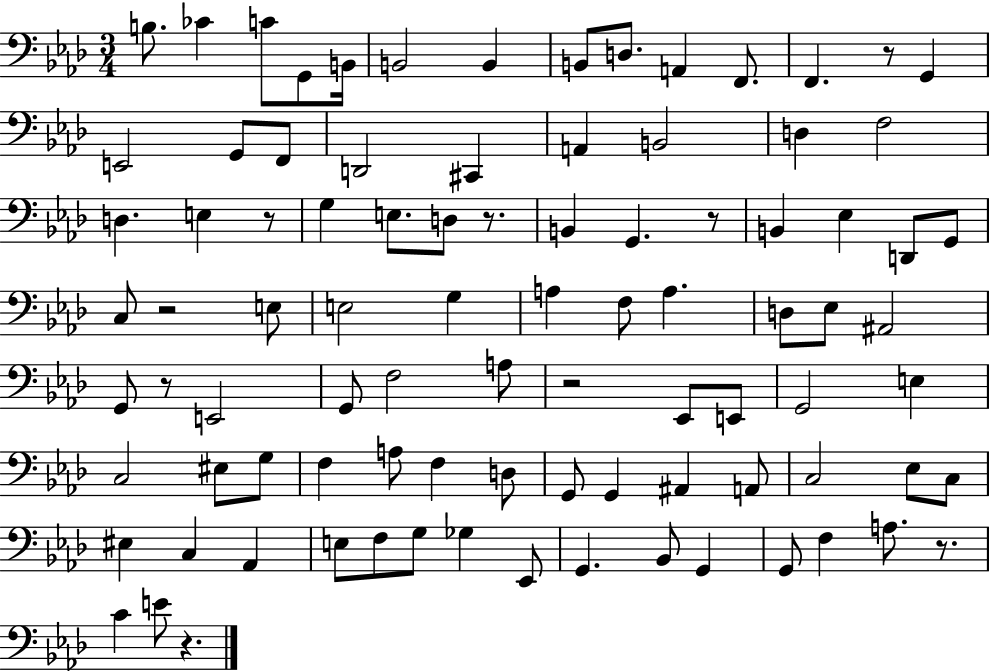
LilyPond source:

{
  \clef bass
  \numericTimeSignature
  \time 3/4
  \key aes \major
  b8. ces'4 c'8 g,8 b,16 | b,2 b,4 | b,8 d8. a,4 f,8. | f,4. r8 g,4 | \break e,2 g,8 f,8 | d,2 cis,4 | a,4 b,2 | d4 f2 | \break d4. e4 r8 | g4 e8. d8 r8. | b,4 g,4. r8 | b,4 ees4 d,8 g,8 | \break c8 r2 e8 | e2 g4 | a4 f8 a4. | d8 ees8 ais,2 | \break g,8 r8 e,2 | g,8 f2 a8 | r2 ees,8 e,8 | g,2 e4 | \break c2 eis8 g8 | f4 a8 f4 d8 | g,8 g,4 ais,4 a,8 | c2 ees8 c8 | \break eis4 c4 aes,4 | e8 f8 g8 ges4 ees,8 | g,4. bes,8 g,4 | g,8 f4 a8. r8. | \break c'4 e'8 r4. | \bar "|."
}